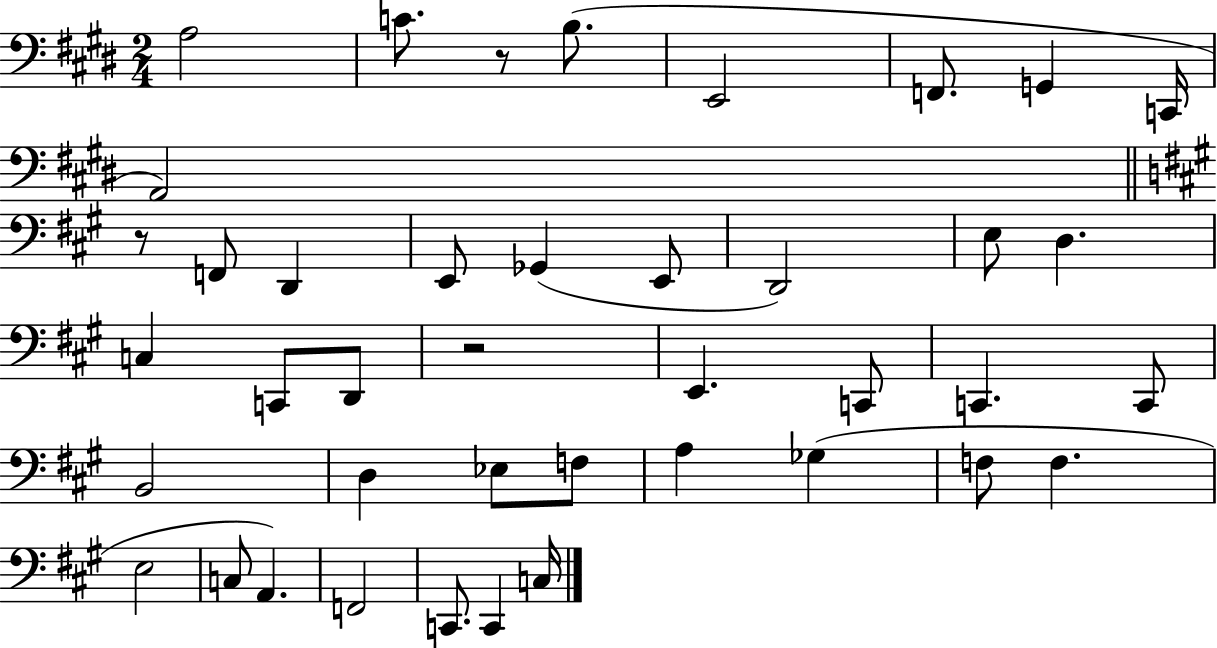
A3/h C4/e. R/e B3/e. E2/h F2/e. G2/q C2/s A2/h R/e F2/e D2/q E2/e Gb2/q E2/e D2/h E3/e D3/q. C3/q C2/e D2/e R/h E2/q. C2/e C2/q. C2/e B2/h D3/q Eb3/e F3/e A3/q Gb3/q F3/e F3/q. E3/h C3/e A2/q. F2/h C2/e. C2/q C3/s